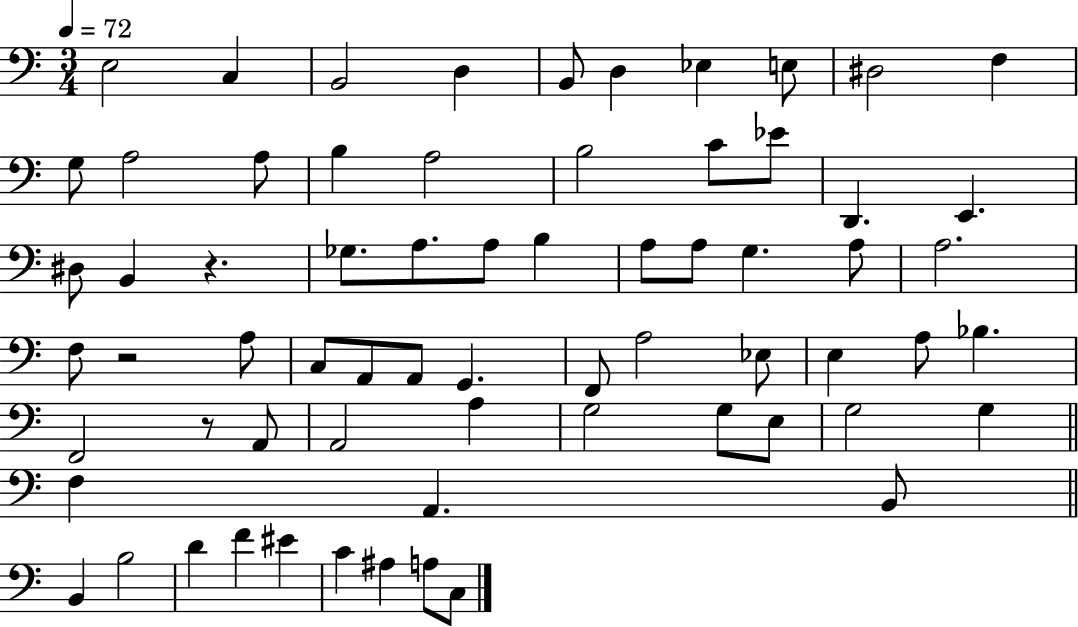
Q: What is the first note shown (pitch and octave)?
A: E3